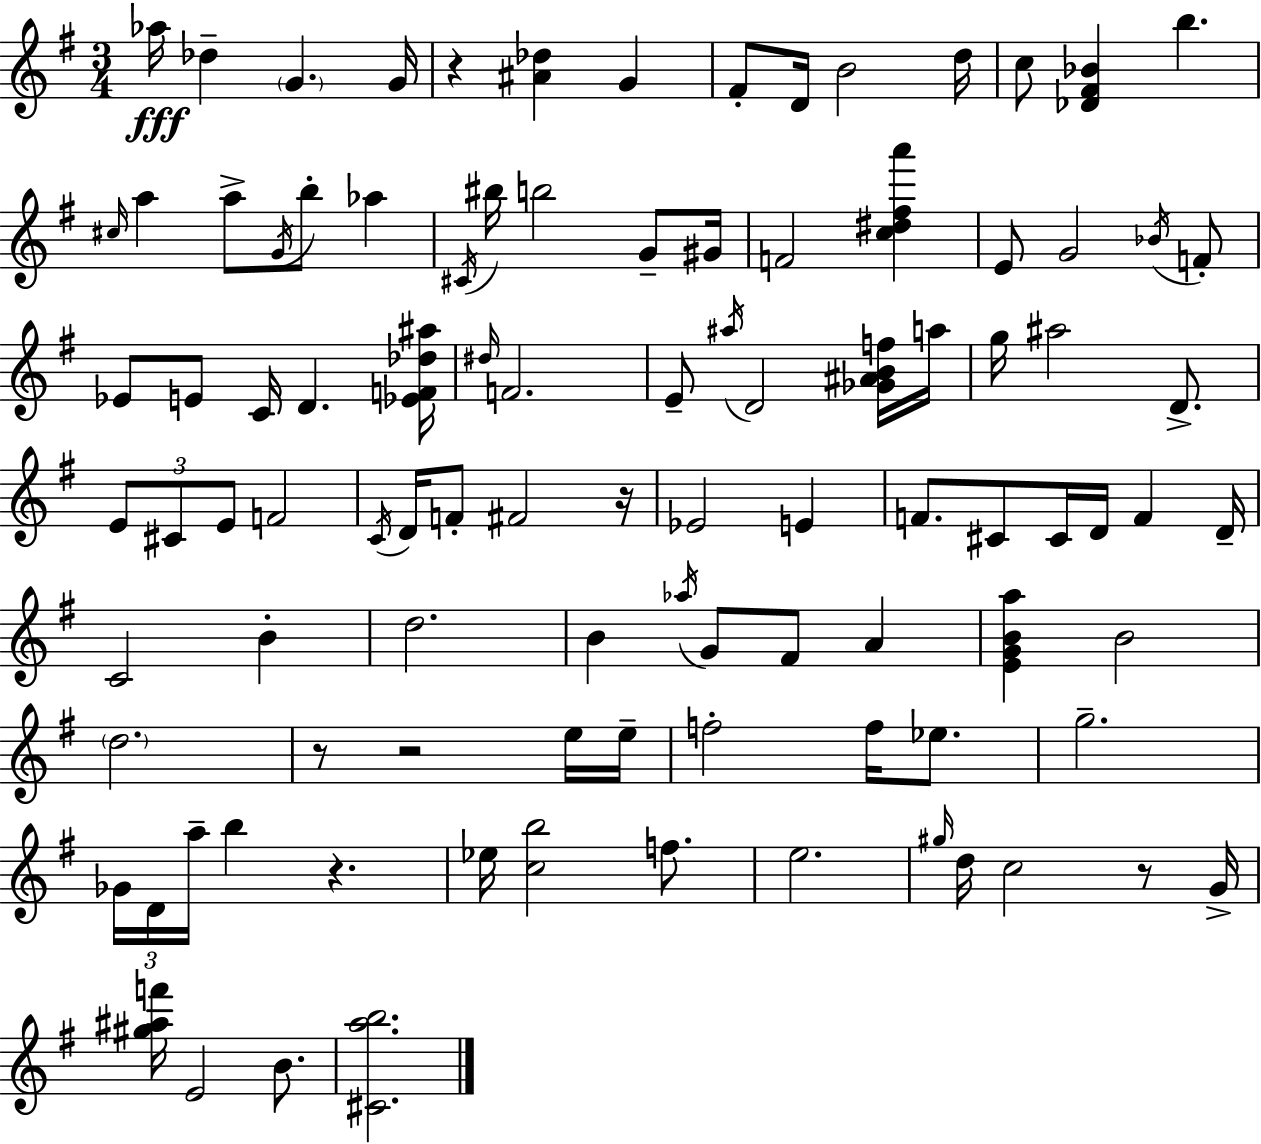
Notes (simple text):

Ab5/s Db5/q G4/q. G4/s R/q [A#4,Db5]/q G4/q F#4/e D4/s B4/h D5/s C5/e [Db4,F#4,Bb4]/q B5/q. {C#5/s} A5/q A5/e {G4/s} B5/e Ab5/q {C#4/s} B#5/s B5/h G4/e G#4/s F4/h [C5,D#5,F#5,A6]/q E4/e G4/h {Bb4/s} F4/e Eb4/e E4/e C4/s D4/q. [Eb4,F4,Db5,A#5]/s {D#5/s} F4/h. E4/e {A#5/s} D4/h [Gb4,A#4,B4,F5]/s A5/s G5/s A#5/h D4/e. 3(E4/e C#4/e E4/e) F4/h {C4/s} D4/s F4/e F#4/h R/s Eb4/h E4/q F4/e. C#4/e C#4/s D4/s F4/q D4/s C4/h B4/q D5/h. B4/q {Ab5/s} G4/e F#4/e A4/q [E4,G4,B4,A5]/q B4/h D5/h. R/e R/h E5/s E5/s F5/h F5/s Eb5/e. G5/h. 3(Gb4/s D4/s A5/s) B5/q R/q. Eb5/s [C5,B5]/h F5/e. E5/h. {G#5/s} D5/s C5/h R/e G4/s [G#5,A#5,F6]/s E4/h B4/e. [C#4,A5,B5]/h.